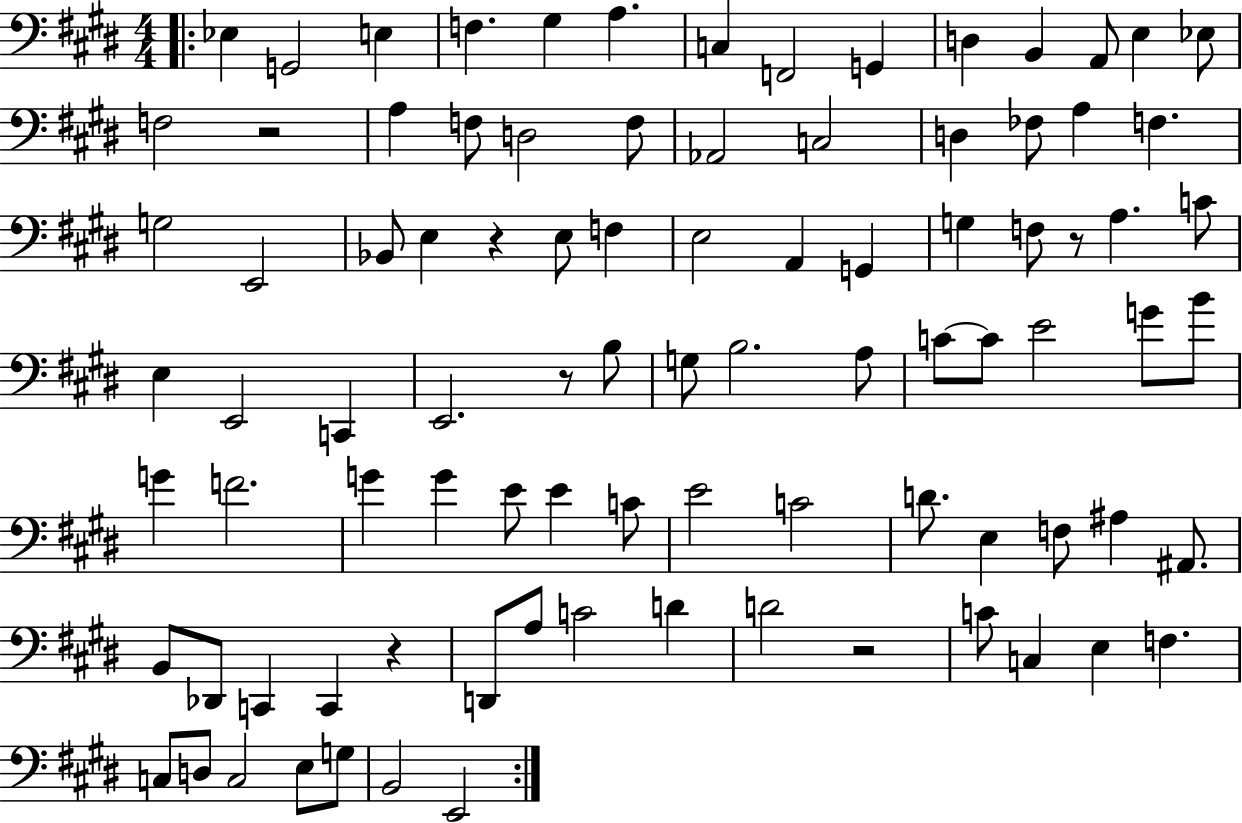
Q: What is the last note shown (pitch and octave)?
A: E2